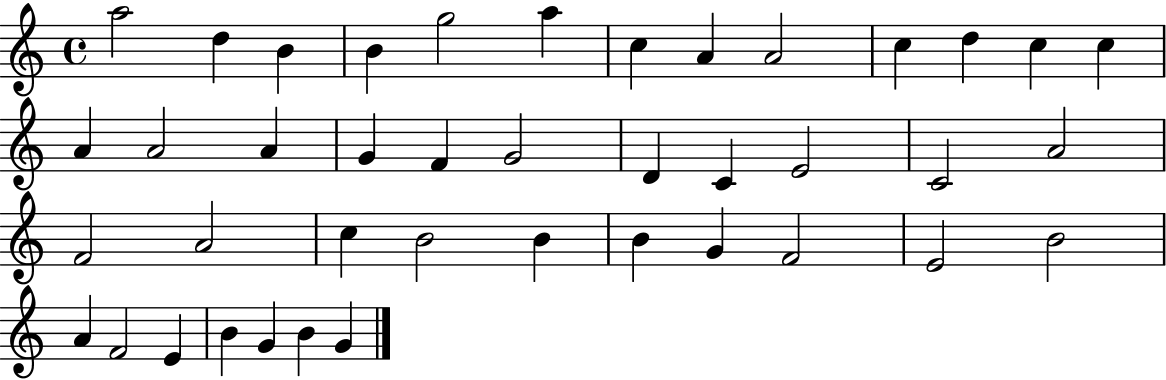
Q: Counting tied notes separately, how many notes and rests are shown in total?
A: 41